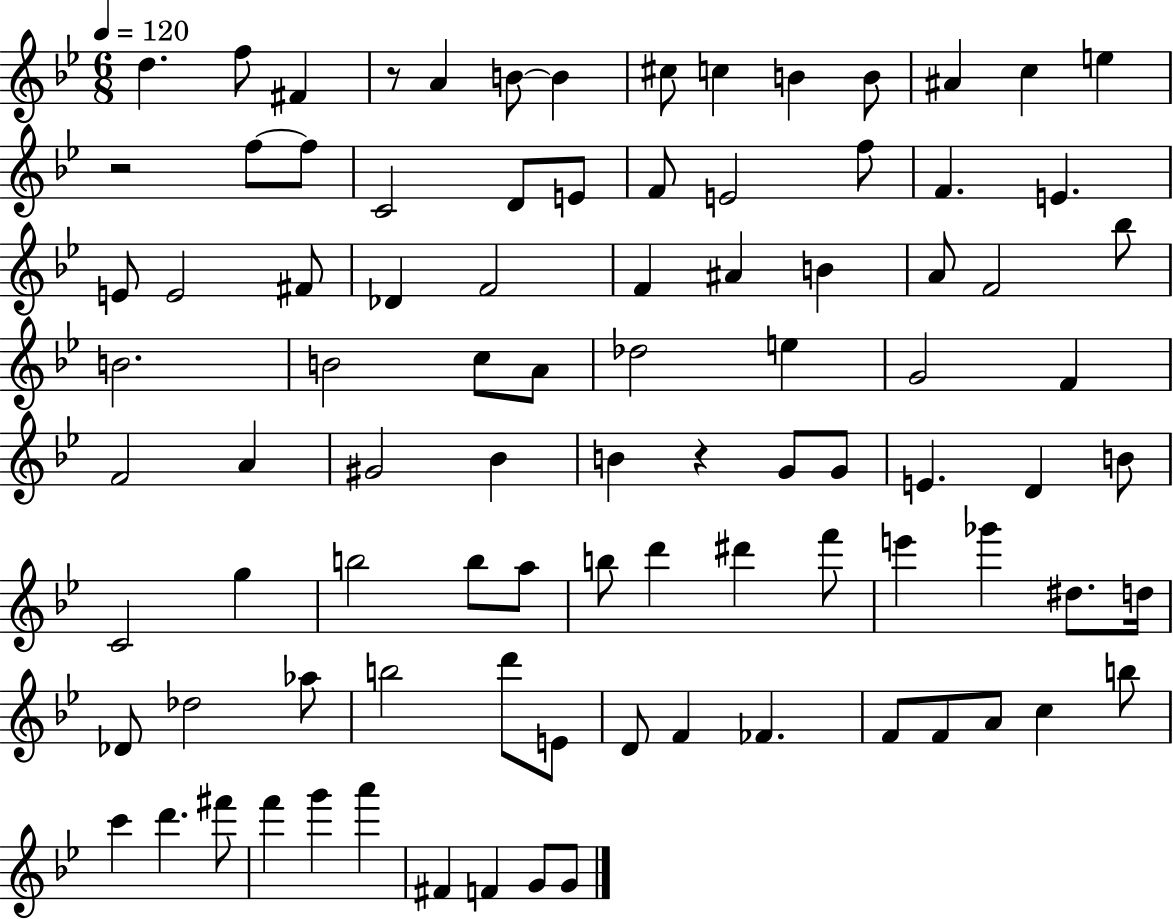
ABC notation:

X:1
T:
M:6/8
L:1/8
Q:1/4=120
K:Bb
d3 f ^F2 | z A2 =B- =B2 | ^c =c2 =B2 =B | ^A2 c2 =e2 |
z4 f- f | C4 D =E | F =E4 f | F3 =E3 |
=E =E4 ^F | _D2 F4 | F2 ^A2 =B2 | A F4 b |
=B6 | =B4 c A | _d4 =e2 | G4 F2 |
F4 A2 | ^G4 B2 | =B2 z2 G G | =E3 D2 =B |
C4 g2 | =b4 =b a | =b d'2 ^d'2 f' | =e'2 _g'2 ^d3/2 =d/2 |
_D _d4 _a | =b4 d' =E | D F2 _F3 | F F A c2 =b |
c'2 d'3 ^f' | f'2 g'2 a'2 | ^F2 =F2 G G |]